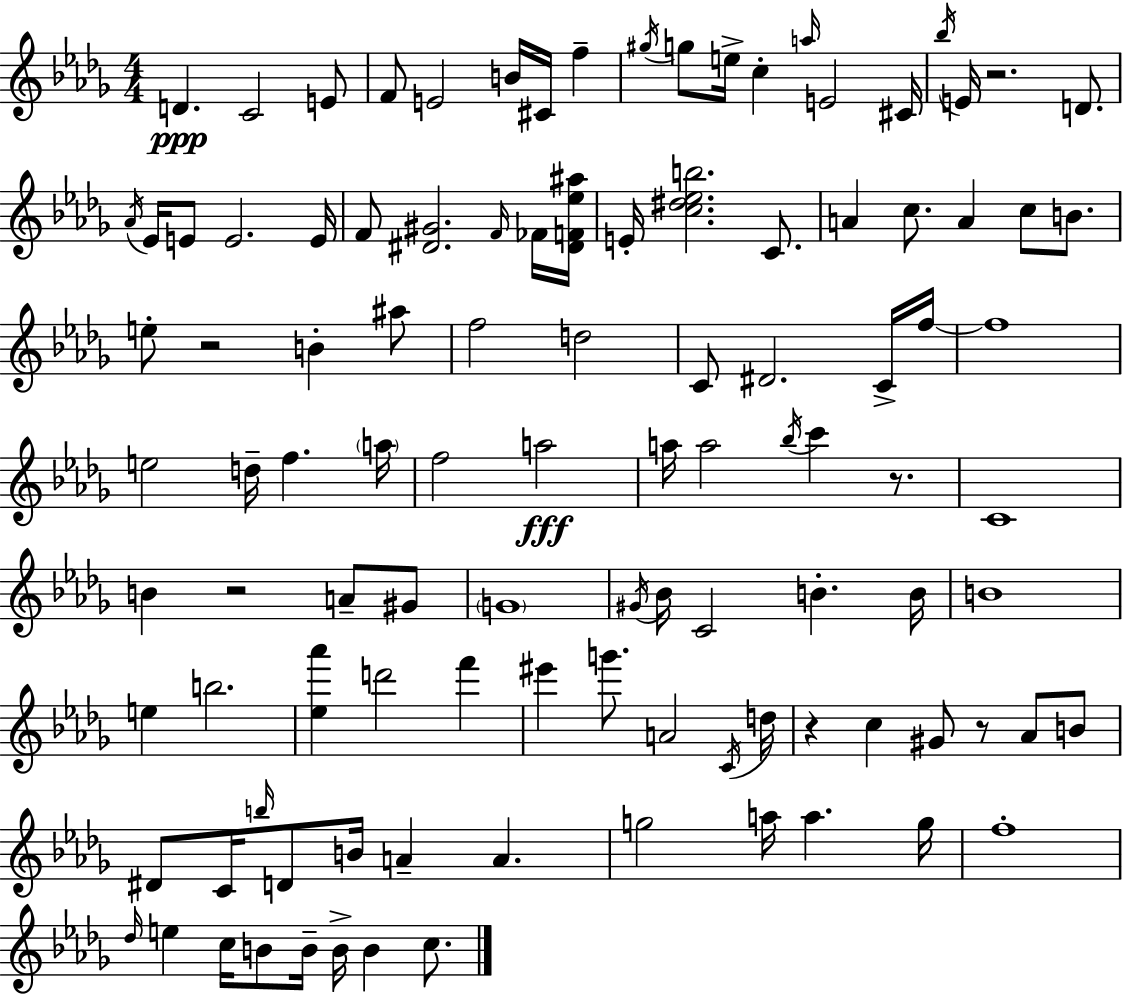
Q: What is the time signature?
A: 4/4